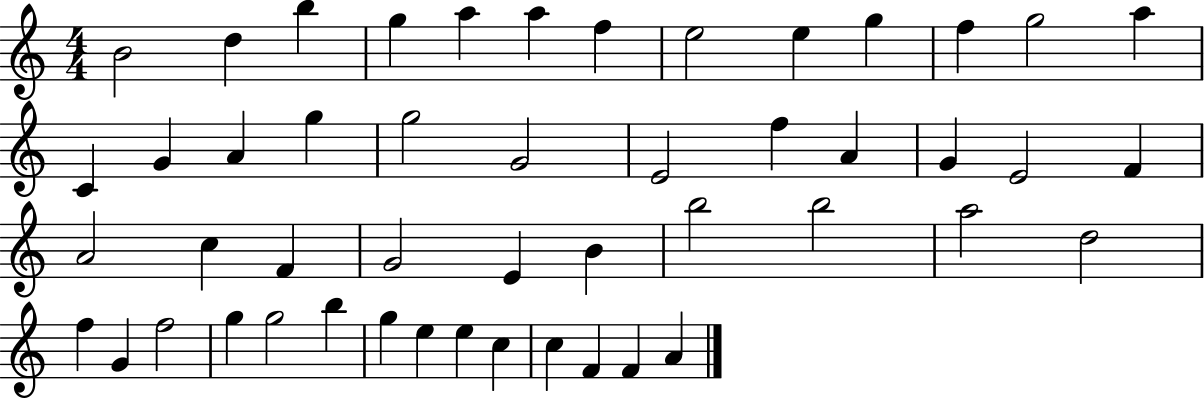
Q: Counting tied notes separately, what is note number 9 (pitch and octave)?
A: E5